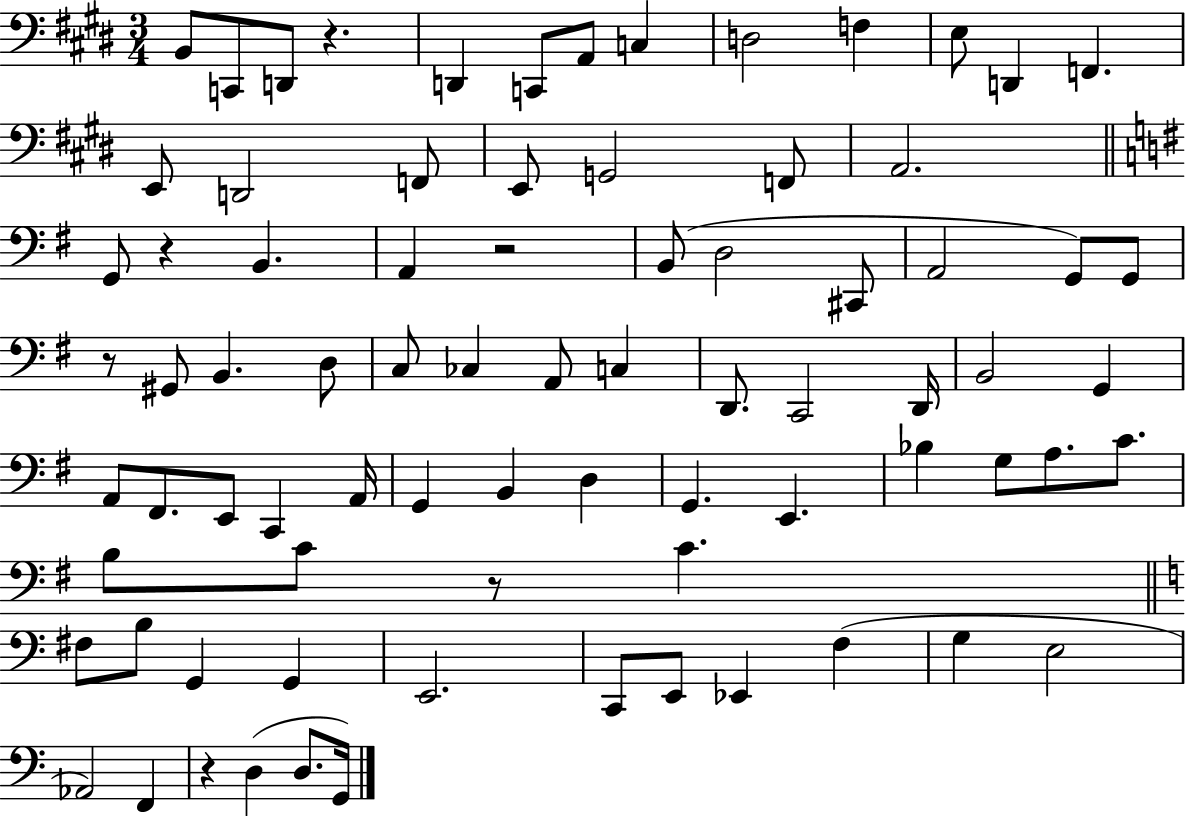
B2/e C2/e D2/e R/q. D2/q C2/e A2/e C3/q D3/h F3/q E3/e D2/q F2/q. E2/e D2/h F2/e E2/e G2/h F2/e A2/h. G2/e R/q B2/q. A2/q R/h B2/e D3/h C#2/e A2/h G2/e G2/e R/e G#2/e B2/q. D3/e C3/e Cb3/q A2/e C3/q D2/e. C2/h D2/s B2/h G2/q A2/e F#2/e. E2/e C2/q A2/s G2/q B2/q D3/q G2/q. E2/q. Bb3/q G3/e A3/e. C4/e. B3/e C4/e R/e C4/q. F#3/e B3/e G2/q G2/q E2/h. C2/e E2/e Eb2/q F3/q G3/q E3/h Ab2/h F2/q R/q D3/q D3/e. G2/s